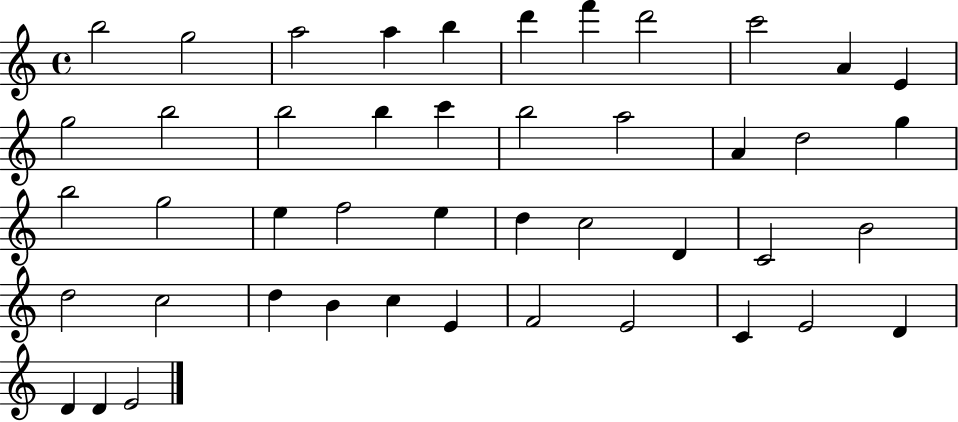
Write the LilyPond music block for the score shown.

{
  \clef treble
  \time 4/4
  \defaultTimeSignature
  \key c \major
  b''2 g''2 | a''2 a''4 b''4 | d'''4 f'''4 d'''2 | c'''2 a'4 e'4 | \break g''2 b''2 | b''2 b''4 c'''4 | b''2 a''2 | a'4 d''2 g''4 | \break b''2 g''2 | e''4 f''2 e''4 | d''4 c''2 d'4 | c'2 b'2 | \break d''2 c''2 | d''4 b'4 c''4 e'4 | f'2 e'2 | c'4 e'2 d'4 | \break d'4 d'4 e'2 | \bar "|."
}